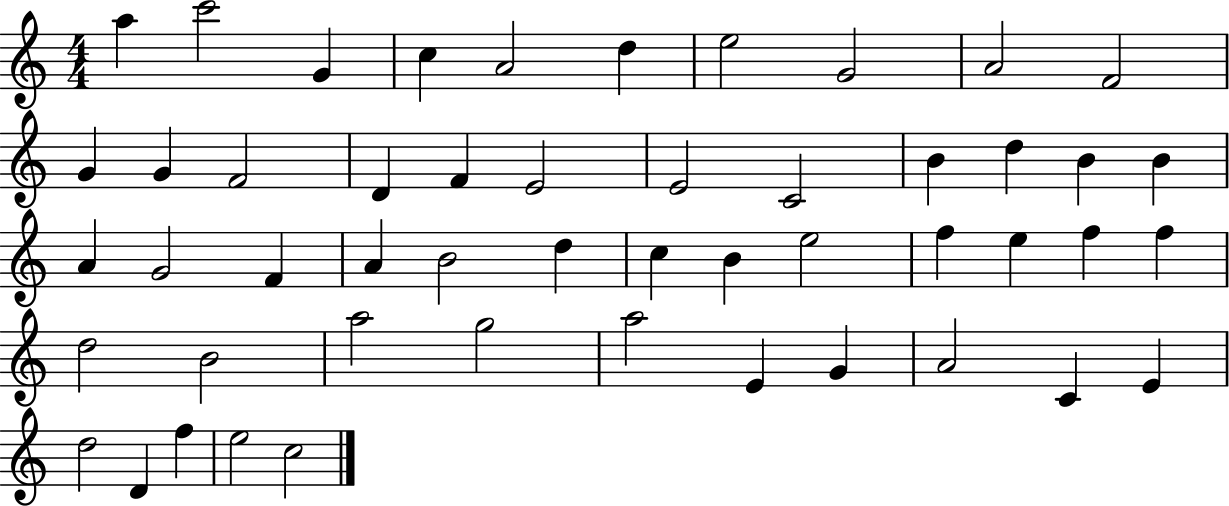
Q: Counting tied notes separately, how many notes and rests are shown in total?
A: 50